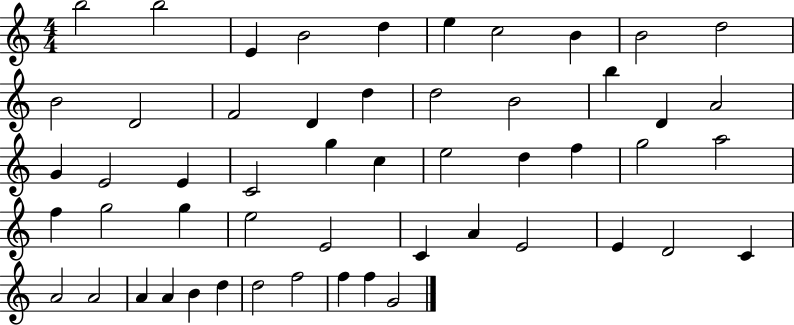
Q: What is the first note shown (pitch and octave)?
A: B5